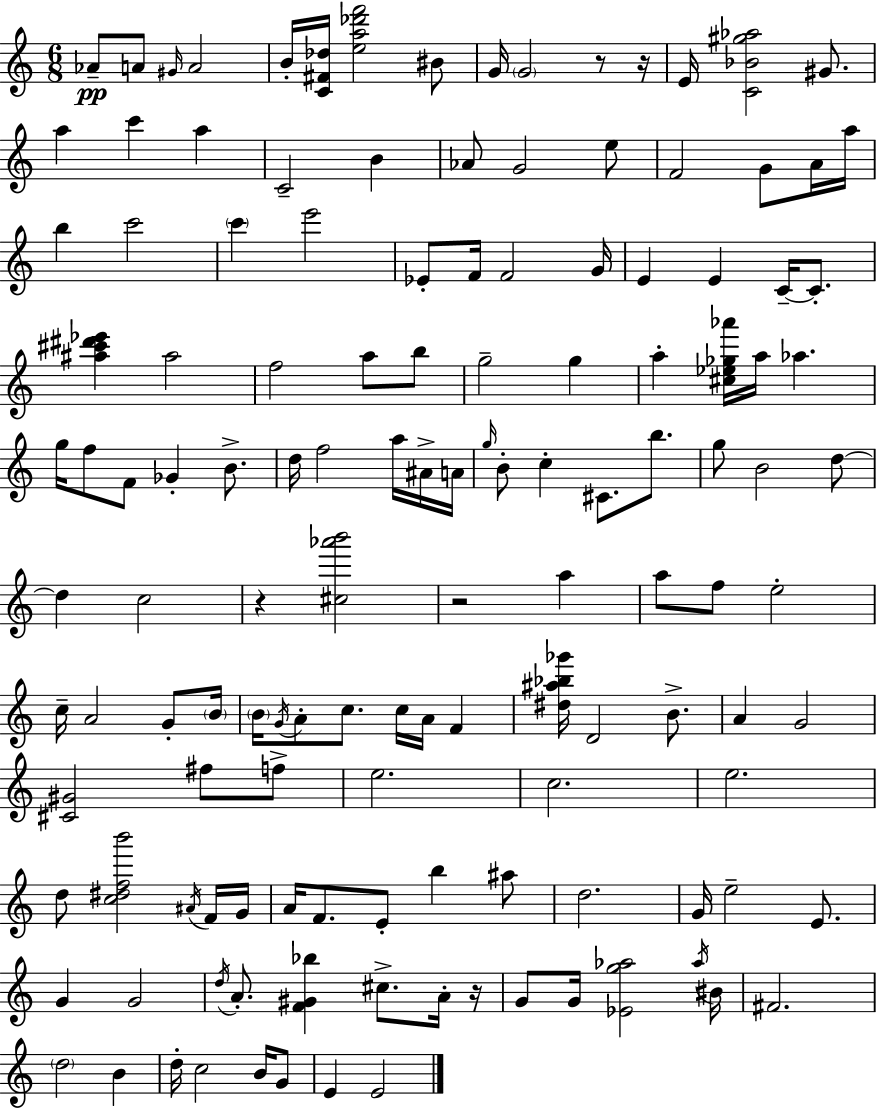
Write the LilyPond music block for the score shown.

{
  \clef treble
  \numericTimeSignature
  \time 6/8
  \key a \minor
  aes'8--\pp a'8 \grace { gis'16 } a'2 | b'16-. <c' fis' des''>16 <e'' a'' des''' f'''>2 bis'8 | g'16 \parenthesize g'2 r8 r16 | e'16 <c' bes' gis'' aes''>2 gis'8. | \break a''4 c'''4 a''4 | c'2-- b'4 | aes'8 g'2 e''8 | f'2 g'8 a'16 a''16 | \break b''4 c'''2 | \parenthesize c'''4 e'''2 | ees'8-. f'16 f'2 g'16 | e'4 e'4 c'16--~ c'8.-. | \break <ais'' cis''' dis''' ees'''>4 ais''2 | f''2 a''8 b''8 | g''2-- g''4 | a''4-. <cis'' ees'' ges'' aes'''>16 a''16 aes''4. | \break g''16 f''8 f'8 ges'4-. b'8.-> | d''16 f''2 a''16 ais'16-> a'16 | \grace { g''16 } b'8-. c''4-. cis'8. b''8. | g''8 b'2 d''8~ | \break d''4 c''2 | r4 <cis'' aes''' b'''>2 | r2 a''4 | a''8 f''8 e''2-. | \break c''16-- a'2 g'8-. \parenthesize b'16 | \parenthesize b'16 \acciaccatura { g'16 } a'8-. c''8. c''16 a'16 f'4 | <dis'' ais'' bes'' ges'''>16 d'2 b'8.-> | a'4 g'2 | \break <cis' gis'>2 fis''8 f''8-> | e''2. | c''2. | e''2. | \break d''8 <c'' dis'' f'' b'''>2 \acciaccatura { ais'16 } f'16 g'16 | a'16 f'8. e'8-. b''4 ais''8 | d''2. | g'16 e''2-- e'8. | \break g'4 g'2 | \acciaccatura { d''16 } a'8.-. <f' gis' bes''>4 cis''8.-> a'16-. r16 | g'8 g'16 <ees' g'' aes''>2 \acciaccatura { aes''16 } bis'16 | fis'2. | \break \parenthesize d''2 b'4 | d''16-. c''2 b'16 g'8 | e'4 e'2 | \bar "|."
}